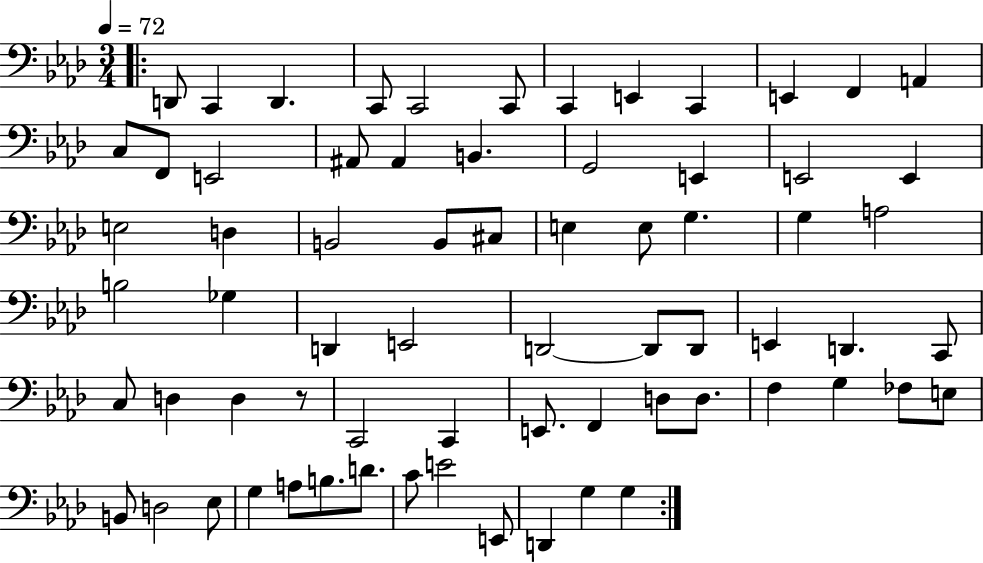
{
  \clef bass
  \numericTimeSignature
  \time 3/4
  \key aes \major
  \tempo 4 = 72
  \repeat volta 2 { \bar ".|:" d,8 c,4 d,4. | c,8 c,2 c,8 | c,4 e,4 c,4 | e,4 f,4 a,4 | \break c8 f,8 e,2 | ais,8 ais,4 b,4. | g,2 e,4 | e,2 e,4 | \break e2 d4 | b,2 b,8 cis8 | e4 e8 g4. | g4 a2 | \break b2 ges4 | d,4 e,2 | d,2~ d,8 d,8 | e,4 d,4. c,8 | \break c8 d4 d4 r8 | c,2 c,4 | e,8. f,4 d8 d8. | f4 g4 fes8 e8 | \break b,8 d2 ees8 | g4 a8 b8. d'8. | c'8 e'2 e,8 | d,4 g4 g4 | \break }
}